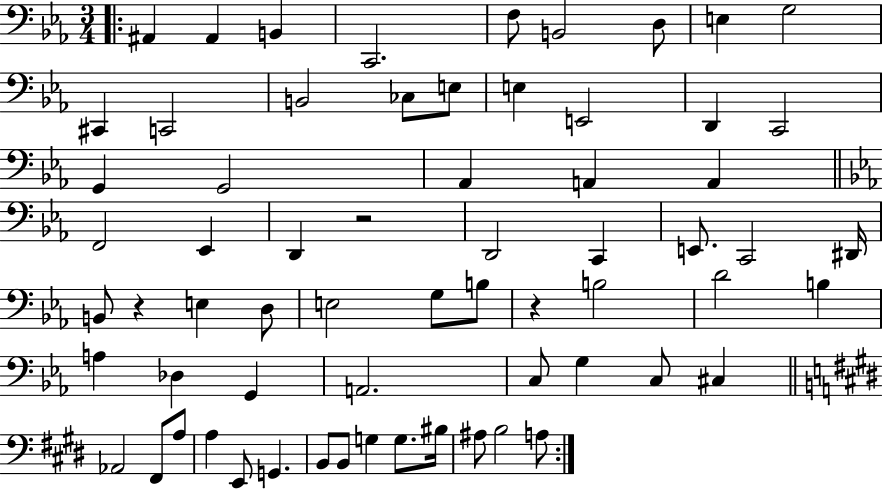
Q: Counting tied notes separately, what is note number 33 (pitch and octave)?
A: E3